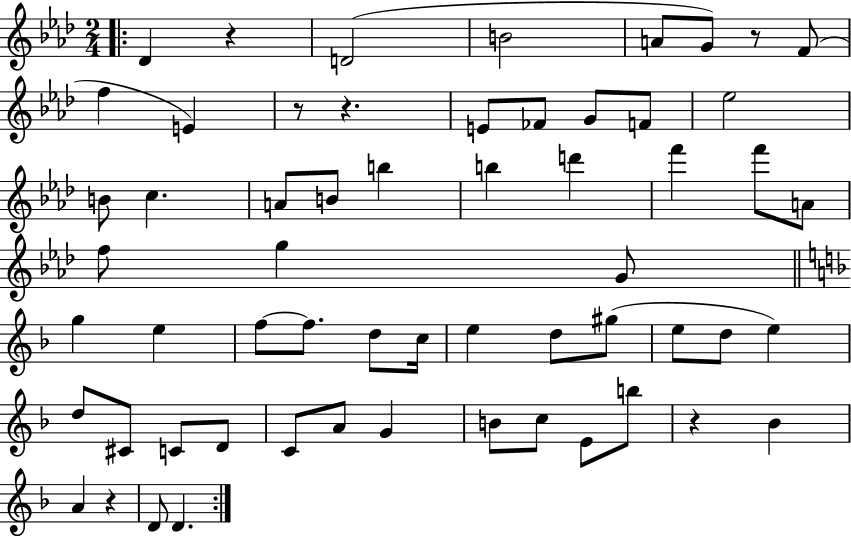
{
  \clef treble
  \numericTimeSignature
  \time 2/4
  \key aes \major
  \repeat volta 2 { \bar ".|:" des'4 r4 | d'2( | b'2 | a'8 g'8) r8 f'8( | \break f''4 e'4) | r8 r4. | e'8 fes'8 g'8 f'8 | ees''2 | \break b'8 c''4. | a'8 b'8 b''4 | b''4 d'''4 | f'''4 f'''8 a'8 | \break f''8 g''4 g'8 | \bar "||" \break \key f \major g''4 e''4 | f''8~ f''8. d''8 c''16 | e''4 d''8 gis''8( | e''8 d''8 e''4) | \break d''8 cis'8 c'8 d'8 | c'8 a'8 g'4 | b'8 c''8 e'8 b''8 | r4 bes'4 | \break a'4 r4 | d'8 d'4. | }
}